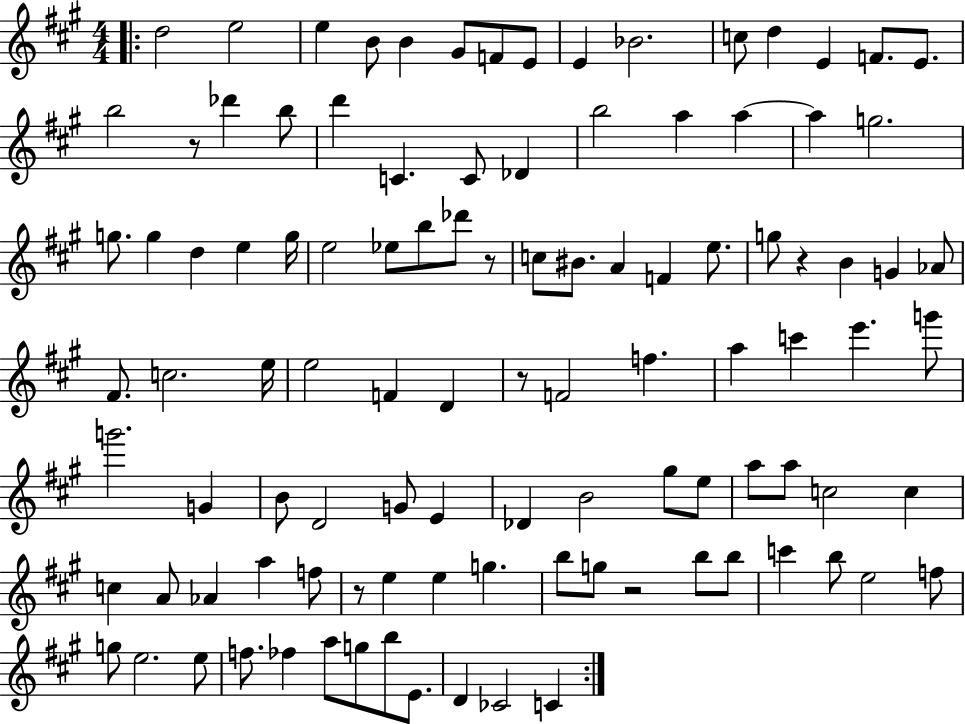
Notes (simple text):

D5/h E5/h E5/q B4/e B4/q G#4/e F4/e E4/e E4/q Bb4/h. C5/e D5/q E4/q F4/e. E4/e. B5/h R/e Db6/q B5/e D6/q C4/q. C4/e Db4/q B5/h A5/q A5/q A5/q G5/h. G5/e. G5/q D5/q E5/q G5/s E5/h Eb5/e B5/e Db6/e R/e C5/e B#4/e. A4/q F4/q E5/e. G5/e R/q B4/q G4/q Ab4/e F#4/e. C5/h. E5/s E5/h F4/q D4/q R/e F4/h F5/q. A5/q C6/q E6/q. G6/e G6/h. G4/q B4/e D4/h G4/e E4/q Db4/q B4/h G#5/e E5/e A5/e A5/e C5/h C5/q C5/q A4/e Ab4/q A5/q F5/e R/e E5/q E5/q G5/q. B5/e G5/e R/h B5/e B5/e C6/q B5/e E5/h F5/e G5/e E5/h. E5/e F5/e. Fb5/q A5/e G5/e B5/e E4/e. D4/q Cb4/h C4/q